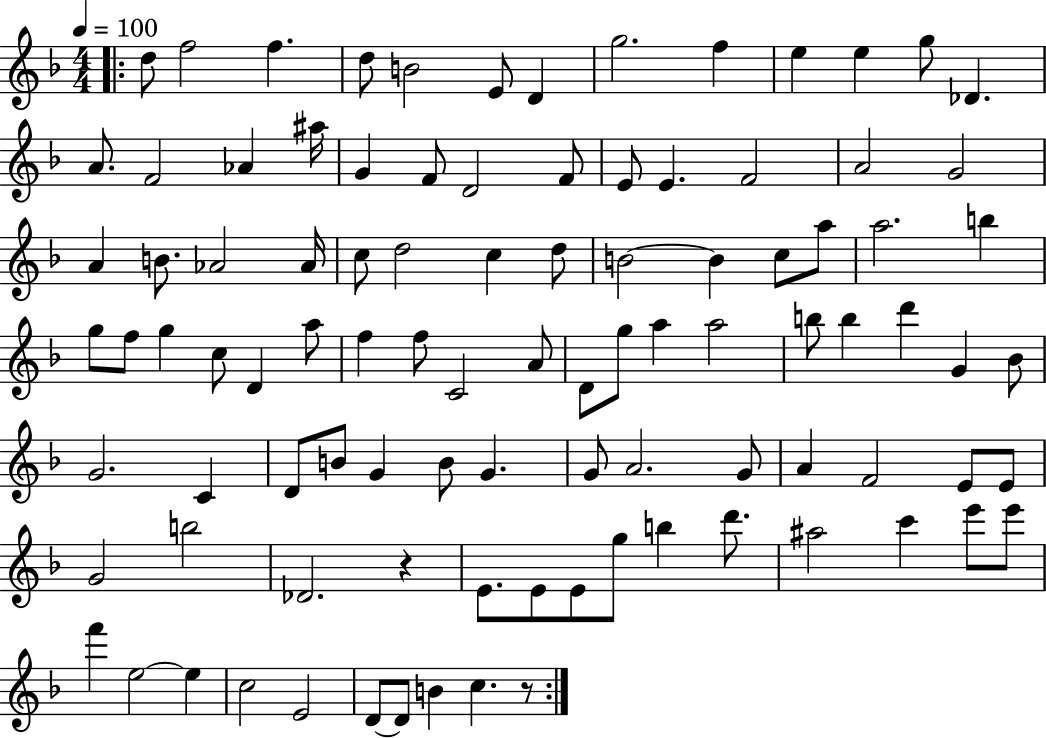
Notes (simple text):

D5/e F5/h F5/q. D5/e B4/h E4/e D4/q G5/h. F5/q E5/q E5/q G5/e Db4/q. A4/e. F4/h Ab4/q A#5/s G4/q F4/e D4/h F4/e E4/e E4/q. F4/h A4/h G4/h A4/q B4/e. Ab4/h Ab4/s C5/e D5/h C5/q D5/e B4/h B4/q C5/e A5/e A5/h. B5/q G5/e F5/e G5/q C5/e D4/q A5/e F5/q F5/e C4/h A4/e D4/e G5/e A5/q A5/h B5/e B5/q D6/q G4/q Bb4/e G4/h. C4/q D4/e B4/e G4/q B4/e G4/q. G4/e A4/h. G4/e A4/q F4/h E4/e E4/e G4/h B5/h Db4/h. R/q E4/e. E4/e E4/e G5/e B5/q D6/e. A#5/h C6/q E6/e E6/e F6/q E5/h E5/q C5/h E4/h D4/e D4/e B4/q C5/q. R/e